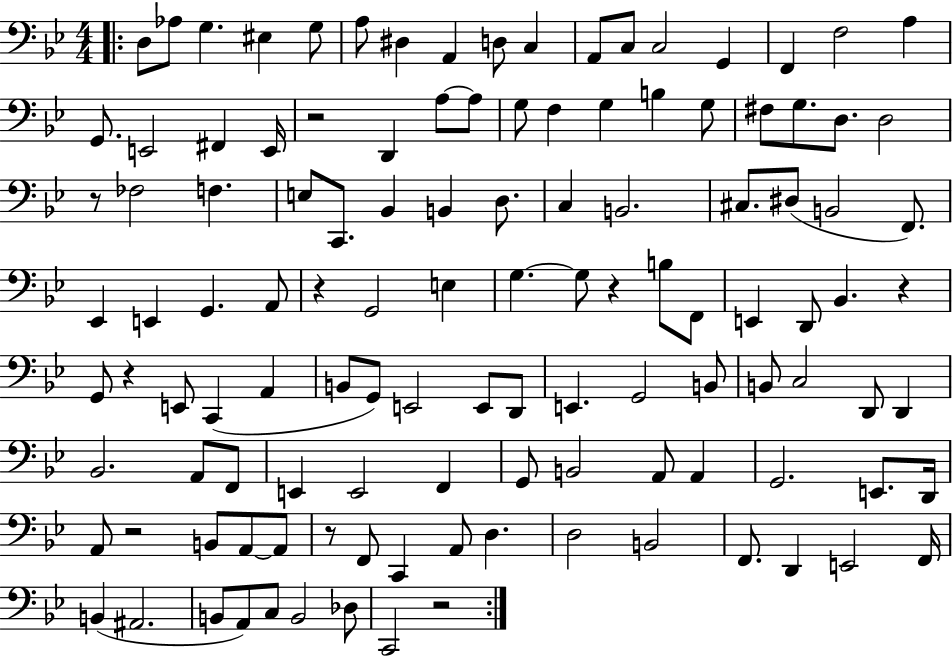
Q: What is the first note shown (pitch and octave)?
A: D3